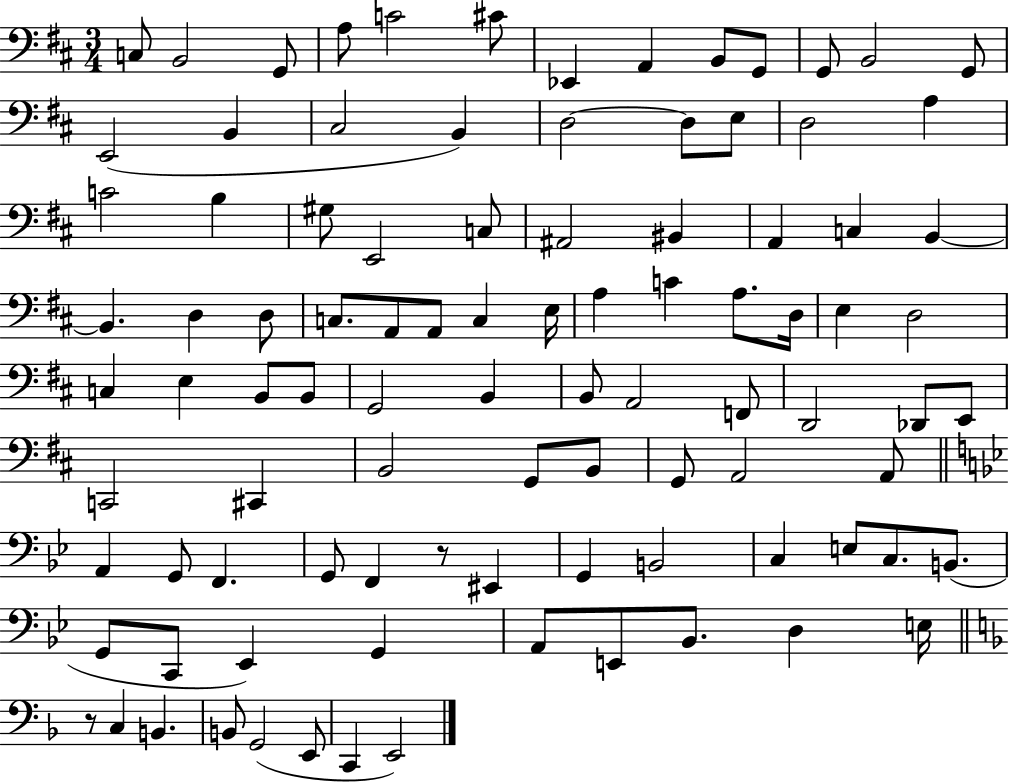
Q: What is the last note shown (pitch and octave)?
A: E2